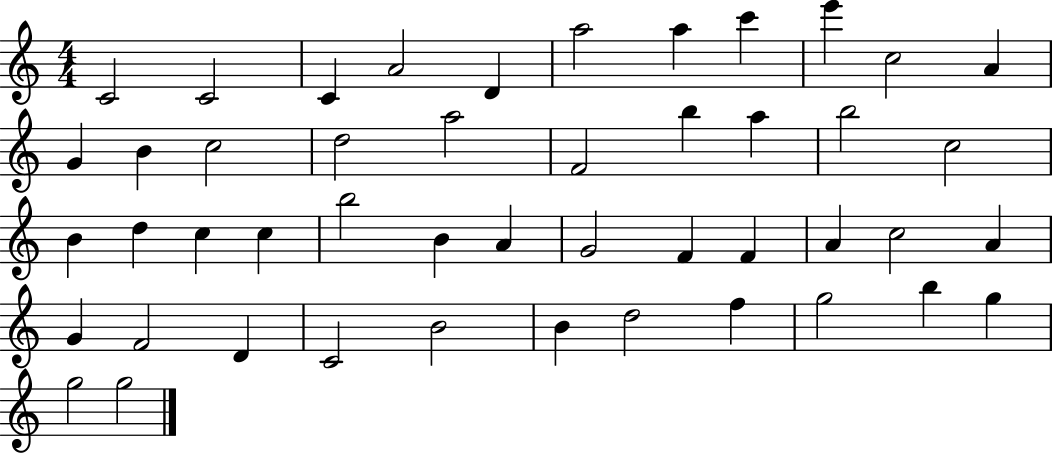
X:1
T:
M:4/4
L:1/8
K:C
C4 C4 | C2 A4 D2 | a4 a2 c'2 | e'2 c4 A2 |
G2 B2 c4 | d4 a4 | F4 b2 a2 | b4 c4 |
B2 d2 c2 c2 | b4 B2 A2 | G4 F2 F2 | A2 c4 A2 |
G2 F4 D2 | C4 B4 | B2 d4 f2 | g4 b2 g2 |
g4 g4 |]